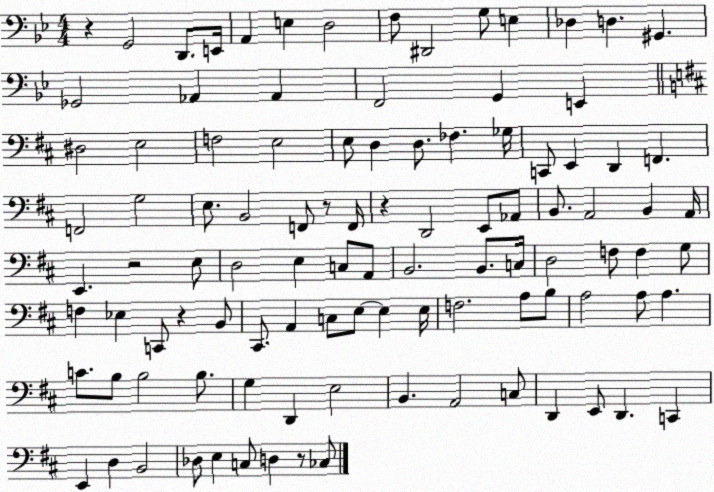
X:1
T:
M:4/4
L:1/8
K:Bb clef=bass
z2 G,,4 D,,3/2 =E,,/2 | A,,2 =E,2 D,4 | F, ^D,,4 G, =E,2 | _D,2 =D,3 ^G,,3 |
_G,,4 _A,,2 _A,,2 | F,,4 G,,2 =E,,2 ||
K:D clef=bass
^D,4 E,4 | =F,4 E,4 | E, D,2 D,3/2 _F,3 _G,/2 | =C,, E,,2 D,,2 =F,,3 |
=F,,4 G,4 | E,3/2 B,,4 =F,, z =F,,/2 | z2 D,,4 E,, _A,, | B,,3/2 A,,4 B,,2 A,,/2 |
E,,3 z4 E, | D,4 E,2 =C, A,, | B,,6 B,,3/2 =C,/2 | D,4 =F, =F,2 G, |
=F,2 _E,2 =C,, z2 B,, | C,,3/2 A,,2 =C, E,- E,2 E,/2 | =F,6 A, B, | A,4 A, A,3 |
=C3/2 B, B,4 B,3/2 | G,2 D,,2 E,4 | B,,3 A,,4 =C, | D,,2 E,, D,,3 =C,,2 |
E,,2 D,2 B,,4 | _D, E,2 =C, =D,2 z _C, |]